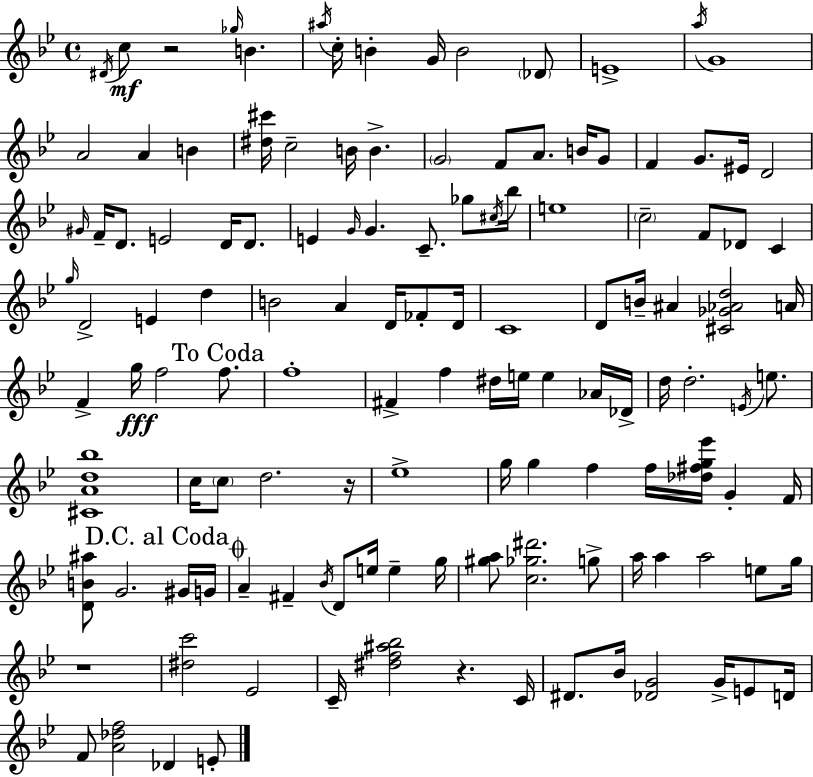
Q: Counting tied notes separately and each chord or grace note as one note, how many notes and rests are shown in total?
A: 128